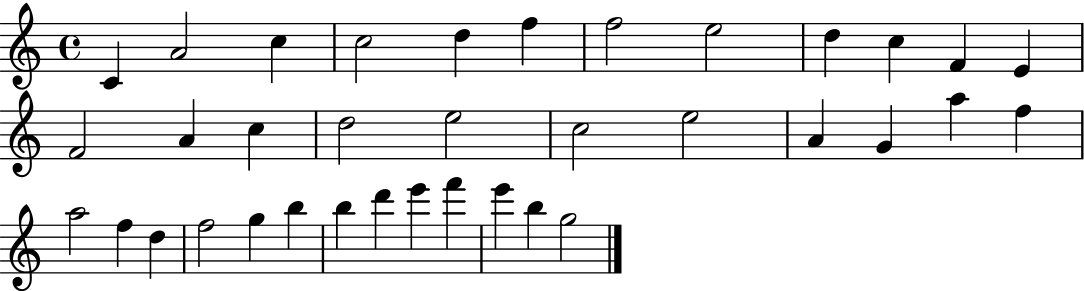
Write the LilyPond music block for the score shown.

{
  \clef treble
  \time 4/4
  \defaultTimeSignature
  \key c \major
  c'4 a'2 c''4 | c''2 d''4 f''4 | f''2 e''2 | d''4 c''4 f'4 e'4 | \break f'2 a'4 c''4 | d''2 e''2 | c''2 e''2 | a'4 g'4 a''4 f''4 | \break a''2 f''4 d''4 | f''2 g''4 b''4 | b''4 d'''4 e'''4 f'''4 | e'''4 b''4 g''2 | \break \bar "|."
}